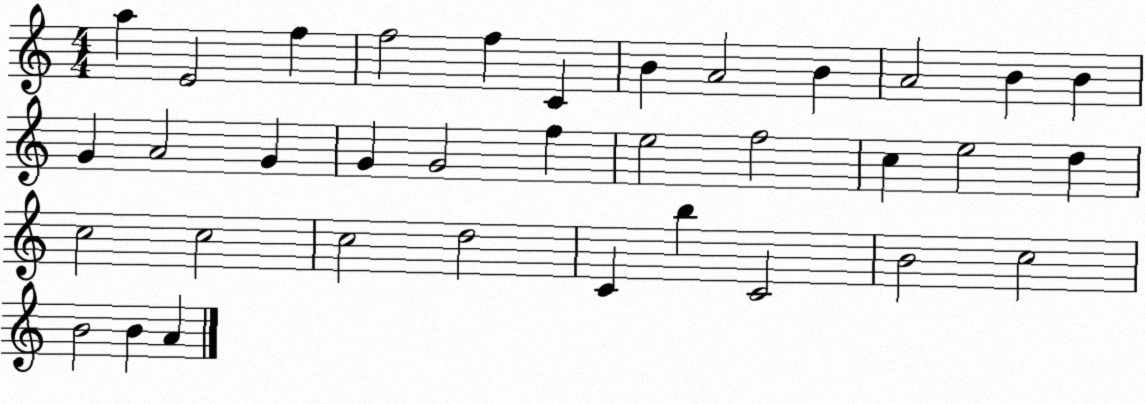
X:1
T:
M:4/4
L:1/8
K:C
a2 E4 f2 | f4 f2 C2 | B2 A4 B2 | A4 B2 B2 |
G2 A4 G2 | G2 G4 f2 | e4 f4 | c2 e4 d2 |
c4 c4 | c4 d4 | C2 b2 C4 | B4 c4 |
B4 B2 A2 |]